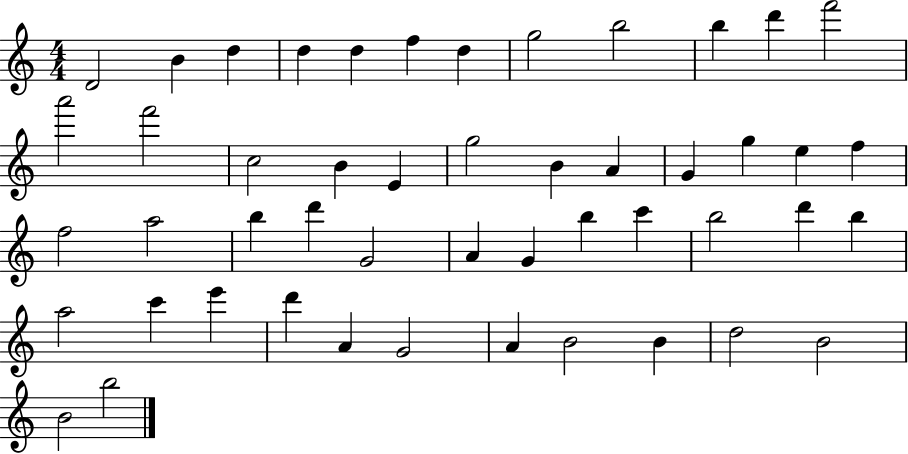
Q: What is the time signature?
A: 4/4